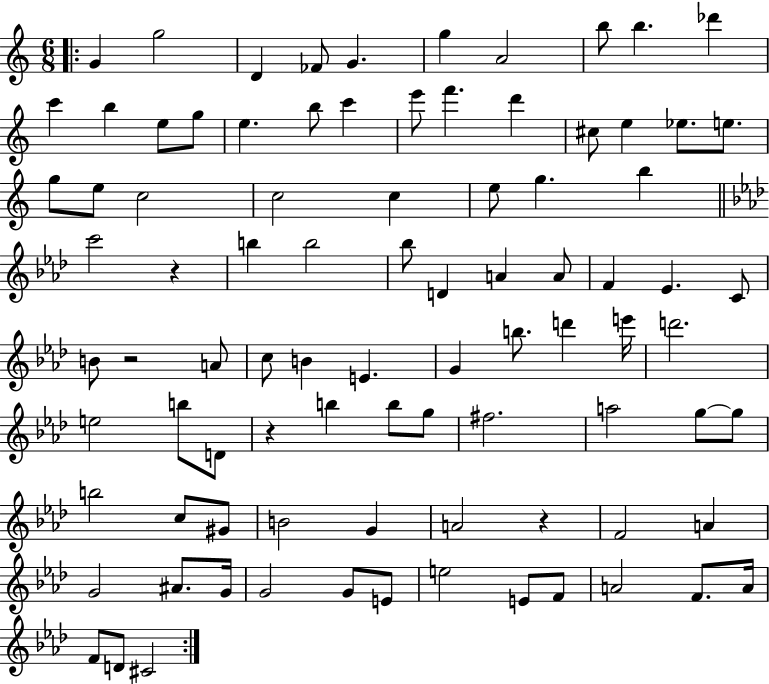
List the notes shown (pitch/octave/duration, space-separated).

G4/q G5/h D4/q Fb4/e G4/q. G5/q A4/h B5/e B5/q. Db6/q C6/q B5/q E5/e G5/e E5/q. B5/e C6/q E6/e F6/q. D6/q C#5/e E5/q Eb5/e. E5/e. G5/e E5/e C5/h C5/h C5/q E5/e G5/q. B5/q C6/h R/q B5/q B5/h Bb5/e D4/q A4/q A4/e F4/q Eb4/q. C4/e B4/e R/h A4/e C5/e B4/q E4/q. G4/q B5/e. D6/q E6/s D6/h. E5/h B5/e D4/e R/q B5/q B5/e G5/e F#5/h. A5/h G5/e G5/e B5/h C5/e G#4/e B4/h G4/q A4/h R/q F4/h A4/q G4/h A#4/e. G4/s G4/h G4/e E4/e E5/h E4/e F4/e A4/h F4/e. A4/s F4/e D4/e C#4/h